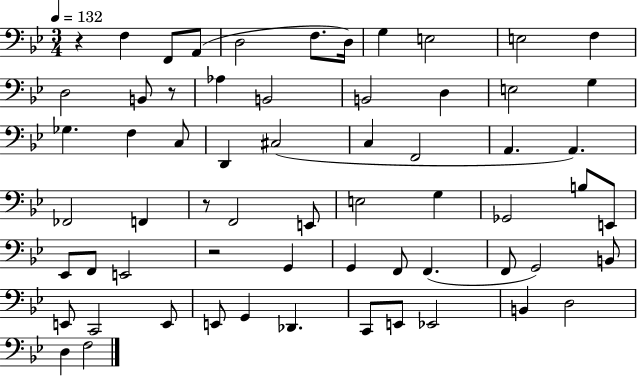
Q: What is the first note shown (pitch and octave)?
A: F3